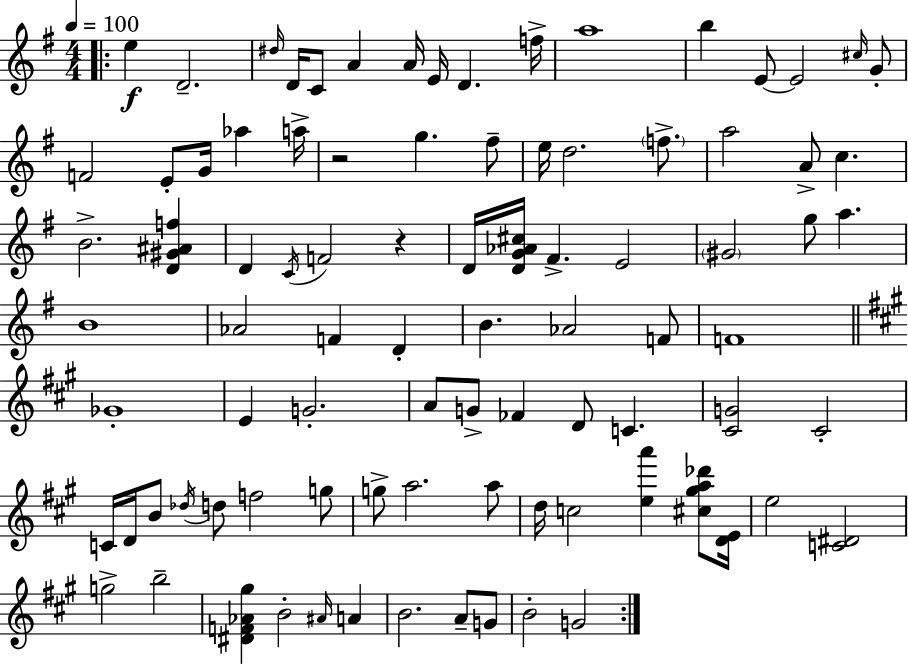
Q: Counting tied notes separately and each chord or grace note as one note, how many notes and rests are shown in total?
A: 89